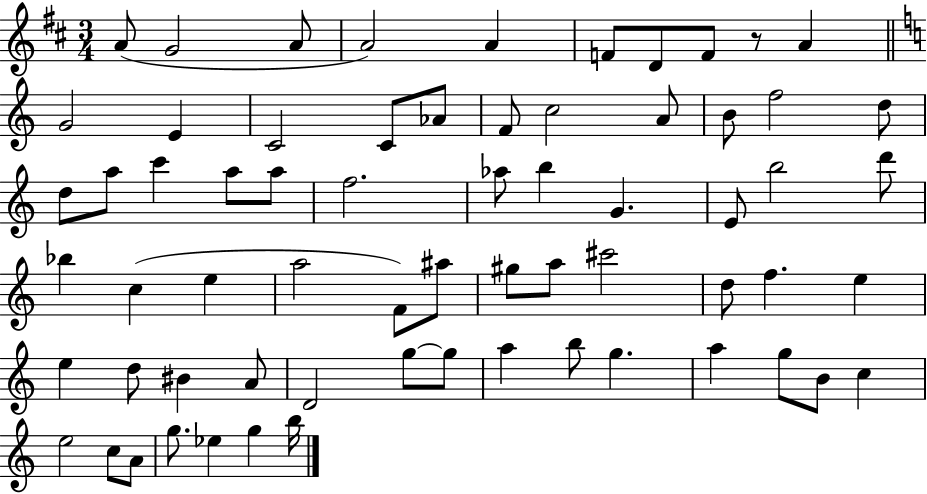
A4/e G4/h A4/e A4/h A4/q F4/e D4/e F4/e R/e A4/q G4/h E4/q C4/h C4/e Ab4/e F4/e C5/h A4/e B4/e F5/h D5/e D5/e A5/e C6/q A5/e A5/e F5/h. Ab5/e B5/q G4/q. E4/e B5/h D6/e Bb5/q C5/q E5/q A5/h F4/e A#5/e G#5/e A5/e C#6/h D5/e F5/q. E5/q E5/q D5/e B#4/q A4/e D4/h G5/e G5/e A5/q B5/e G5/q. A5/q G5/e B4/e C5/q E5/h C5/e A4/e G5/e. Eb5/q G5/q B5/s